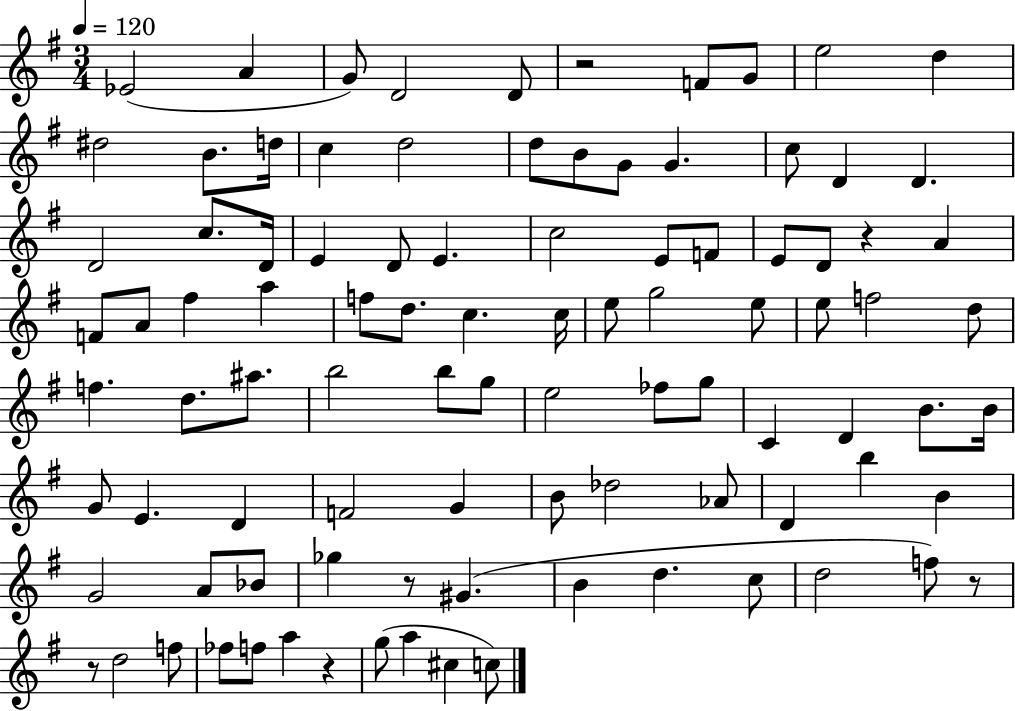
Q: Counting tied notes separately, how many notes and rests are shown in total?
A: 96